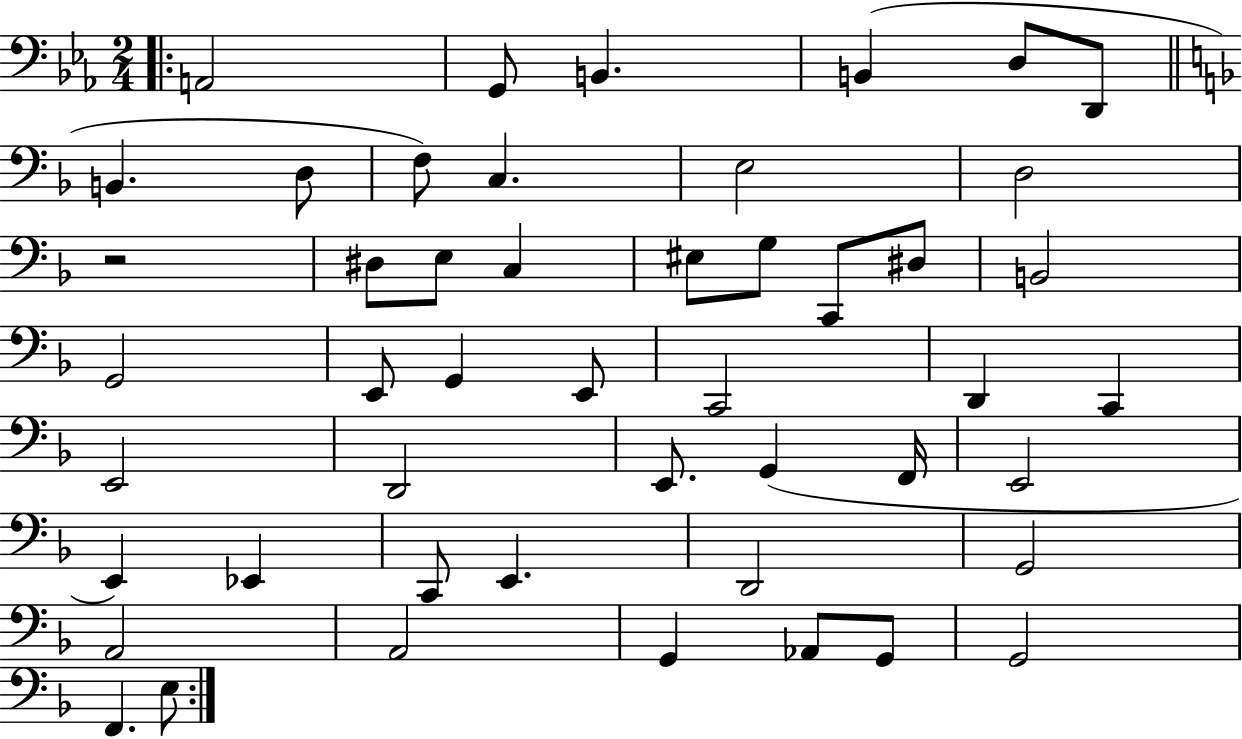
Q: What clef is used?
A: bass